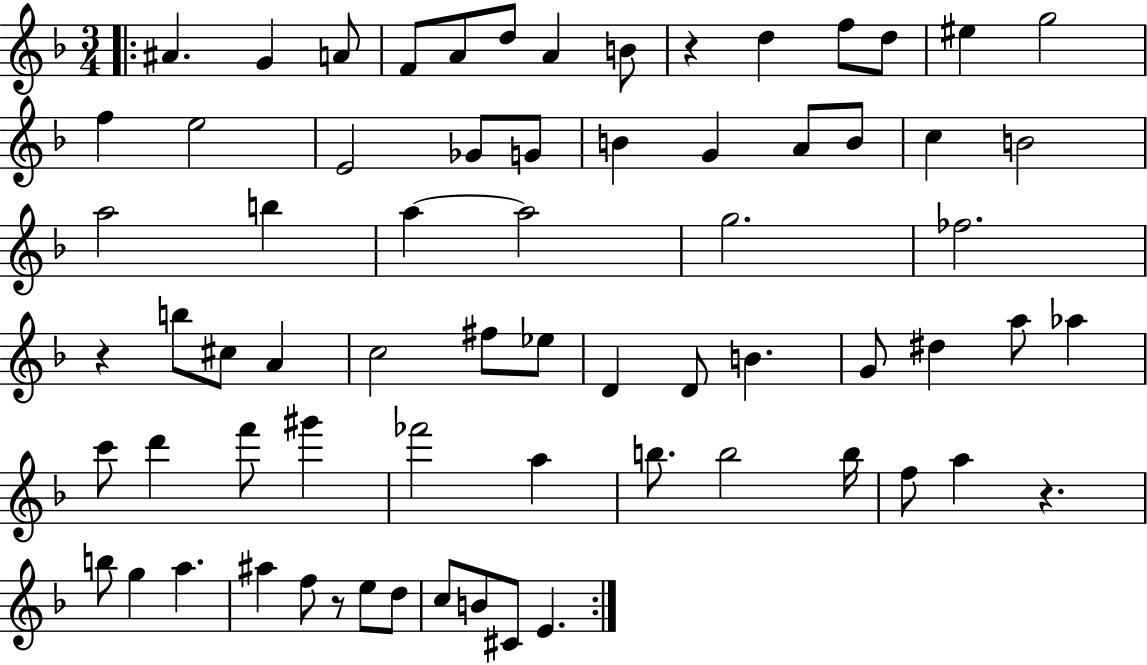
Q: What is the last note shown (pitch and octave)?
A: E4